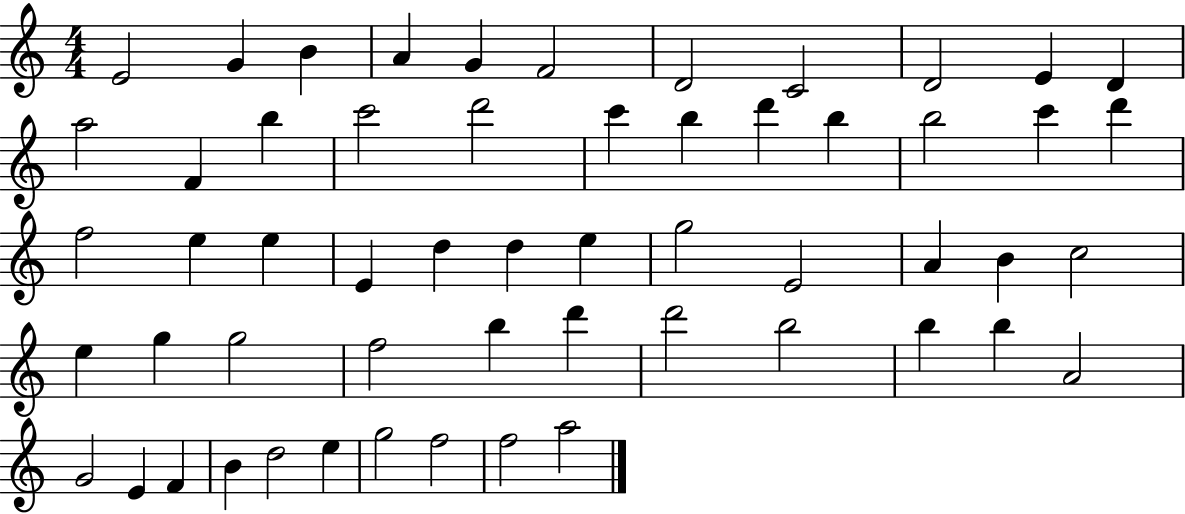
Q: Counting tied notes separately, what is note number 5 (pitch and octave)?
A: G4